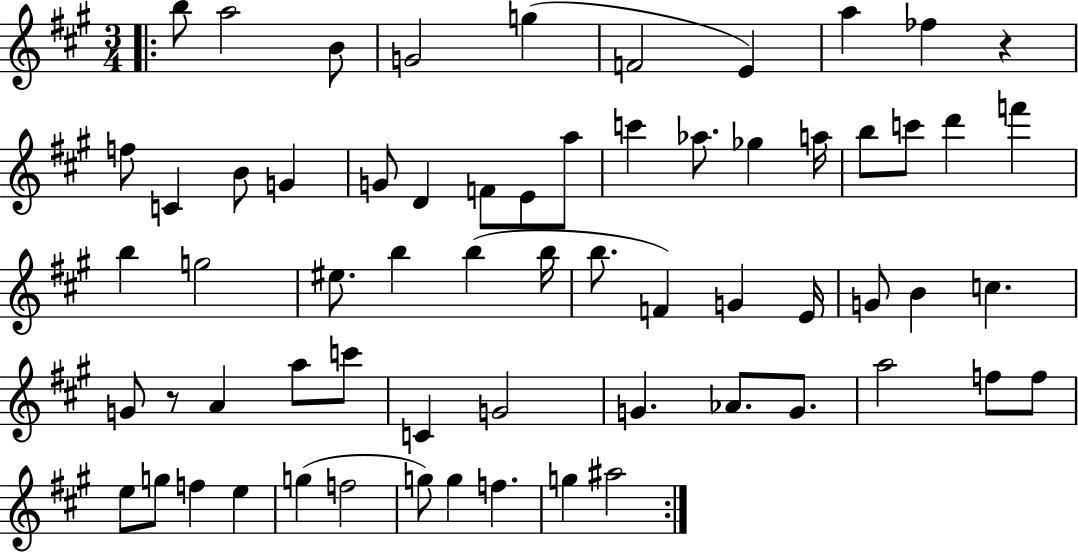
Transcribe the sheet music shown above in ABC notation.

X:1
T:
M:3/4
L:1/8
K:A
|: b a4 B | =G4 (=g2 | =F4 E2) | a2 _f2 z2 |
=f =C2 B =G2 | =G D2 =F E a | =c'2 _a3/2 _g2 =a/2 | b =c' d'2 =f'2 |
b2 =g4 | ^e3/2 b2 (b2 b/2 | b3/2 =F2) =G2 E/2 | =G B2 =c3 |
=G z A2 a =c' | =C2 =G4 | =G3 _A3/2 =G3/2 | a4 =f =f |
e =g =f2 e2 | (=g2 =f4 | =g) =g2 =f3 | =g2 ^a4 :|